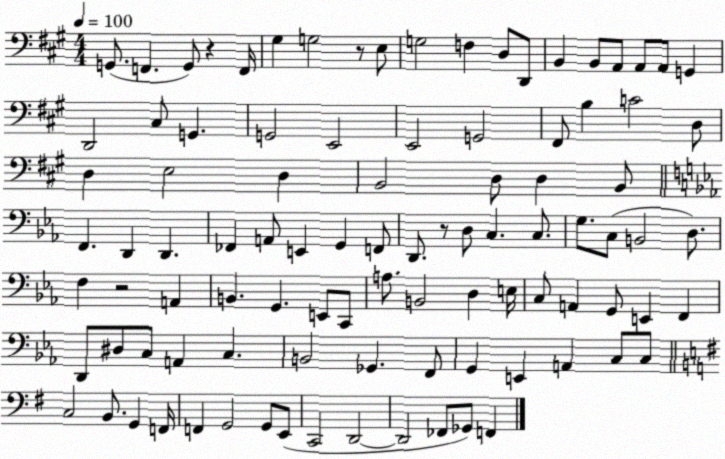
X:1
T:
M:4/4
L:1/8
Q:1/4=100
K:A clef=bass
(=G,,3/2 =F,,3 =G,,) z2 =F,,/2 | G,2 =G,4 z E, | =G,4 =F,2 D, D,, | B,,2 B,, A,, A,, A,, =G,,2 |
D,,4 C, =G,,3 | =G,,4 E,,4 | E,,4 =G,,4 | F,, B,2 =C4 D, |
D,2 E,4 D,2 | B,,4 D, D,2 B,, ||
K:Eb clef=bass
F,,3 D,,2 D,,3 | _F,,2 =A,, =E,,2 G,,2 =F,, | D,,3/2 z D, C,3 C,3/2 | G,3/2 (C, =B,,4 D,3/2) |
F,2 z4 =A,,2 | =B,,3 G,,3 =E,, C,, | =A,3/2 =B,,4 D,2 =E,/2 | C, =A,,2 G,, =E,,2 F,,2 |
D,, ^D, C, =A,,2 C,3 | =B,,4 _G,,3 F,, | G,,2 =E,,2 =A,,2 C, C, ||
K:G clef=bass
C,4 B,,3/2 G,,2 =F,,/2 | =F,,2 G,,4 G,, (E,, | C,,4 D,,4- | D,,4 _F,, _G,,) =F,,2 |]